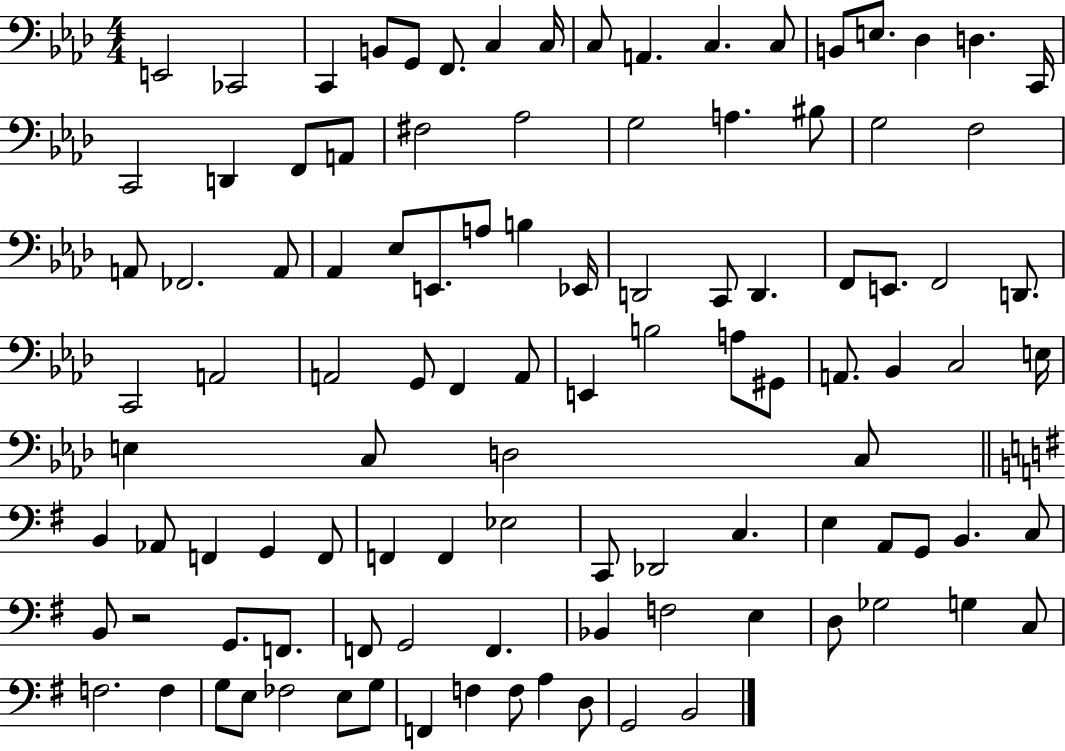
E2/h Cb2/h C2/q B2/e G2/e F2/e. C3/q C3/s C3/e A2/q. C3/q. C3/e B2/e E3/e. Db3/q D3/q. C2/s C2/h D2/q F2/e A2/e F#3/h Ab3/h G3/h A3/q. B#3/e G3/h F3/h A2/e Fb2/h. A2/e Ab2/q Eb3/e E2/e. A3/e B3/q Eb2/s D2/h C2/e D2/q. F2/e E2/e. F2/h D2/e. C2/h A2/h A2/h G2/e F2/q A2/e E2/q B3/h A3/e G#2/e A2/e. Bb2/q C3/h E3/s E3/q C3/e D3/h C3/e B2/q Ab2/e F2/q G2/q F2/e F2/q F2/q Eb3/h C2/e Db2/h C3/q. E3/q A2/e G2/e B2/q. C3/e B2/e R/h G2/e. F2/e. F2/e G2/h F2/q. Bb2/q F3/h E3/q D3/e Gb3/h G3/q C3/e F3/h. F3/q G3/e E3/e Fb3/h E3/e G3/e F2/q F3/q F3/e A3/q D3/e G2/h B2/h